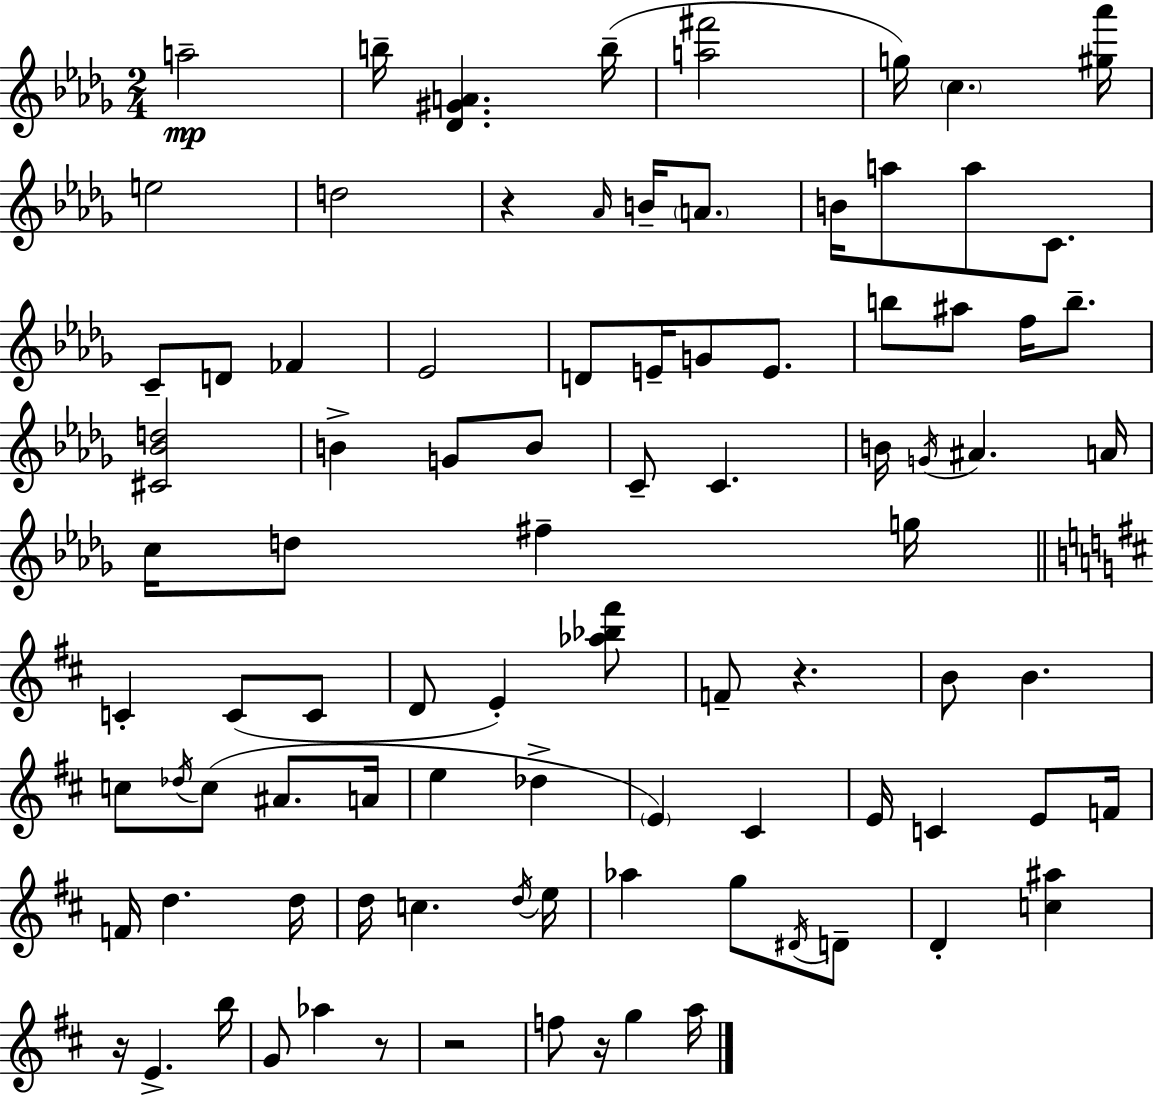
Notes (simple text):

A5/h B5/s [Db4,G#4,A4]/q. B5/s [A5,F#6]/h G5/s C5/q. [G#5,Ab6]/s E5/h D5/h R/q {Ab4/s} B4/s A4/e. B4/s A5/e A5/e C4/e. C4/e D4/e Fb4/q Eb4/h D4/e E4/s G4/e E4/e. B5/e A#5/e F5/s B5/e. [C#4,Bb4,D5]/h B4/q G4/e B4/e C4/e C4/q. B4/s {G4/s} A#4/q. A4/s C5/s D5/e F#5/q G5/s C4/q C4/e C4/e D4/e E4/q [Ab5,Bb5,F#6]/e F4/e R/q. B4/e B4/q. C5/e {Db5/s} C5/e A#4/e. A4/s E5/q Db5/q E4/q C#4/q E4/s C4/q E4/e F4/s F4/s D5/q. D5/s D5/s C5/q. {D5/s} E5/s Ab5/q G5/e {D#4/s} D4/e D4/q [C5,A#5]/q R/s E4/q. B5/s G4/e Ab5/q R/e R/h F5/e R/s G5/q A5/s